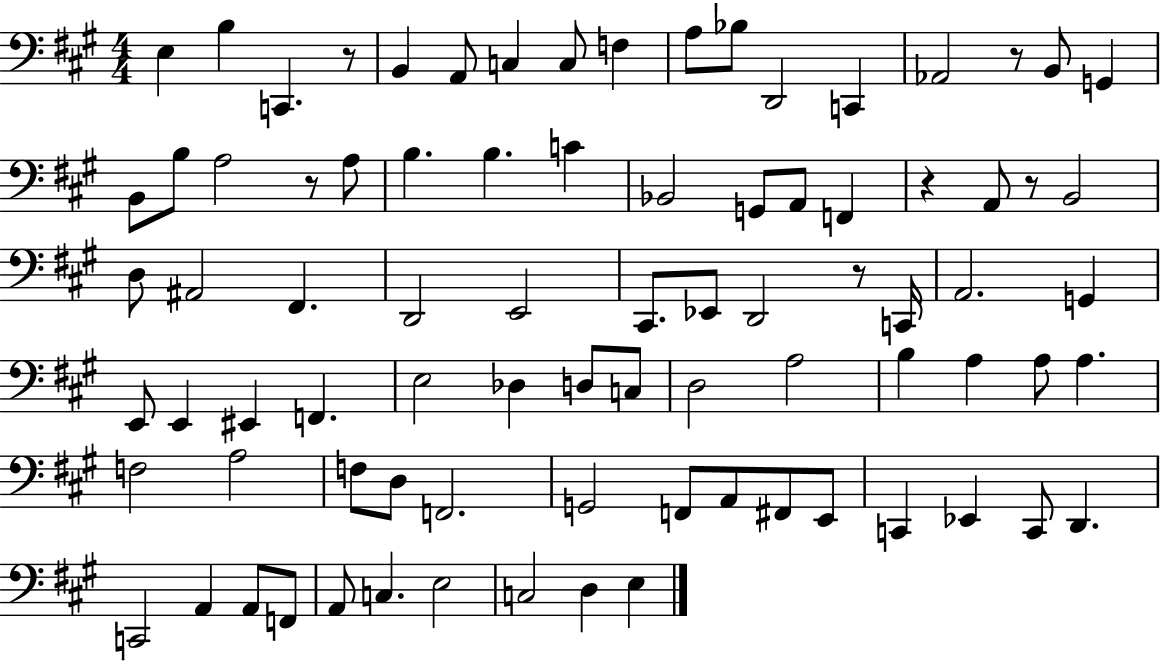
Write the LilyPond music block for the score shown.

{
  \clef bass
  \numericTimeSignature
  \time 4/4
  \key a \major
  e4 b4 c,4. r8 | b,4 a,8 c4 c8 f4 | a8 bes8 d,2 c,4 | aes,2 r8 b,8 g,4 | \break b,8 b8 a2 r8 a8 | b4. b4. c'4 | bes,2 g,8 a,8 f,4 | r4 a,8 r8 b,2 | \break d8 ais,2 fis,4. | d,2 e,2 | cis,8. ees,8 d,2 r8 c,16 | a,2. g,4 | \break e,8 e,4 eis,4 f,4. | e2 des4 d8 c8 | d2 a2 | b4 a4 a8 a4. | \break f2 a2 | f8 d8 f,2. | g,2 f,8 a,8 fis,8 e,8 | c,4 ees,4 c,8 d,4. | \break c,2 a,4 a,8 f,8 | a,8 c4. e2 | c2 d4 e4 | \bar "|."
}